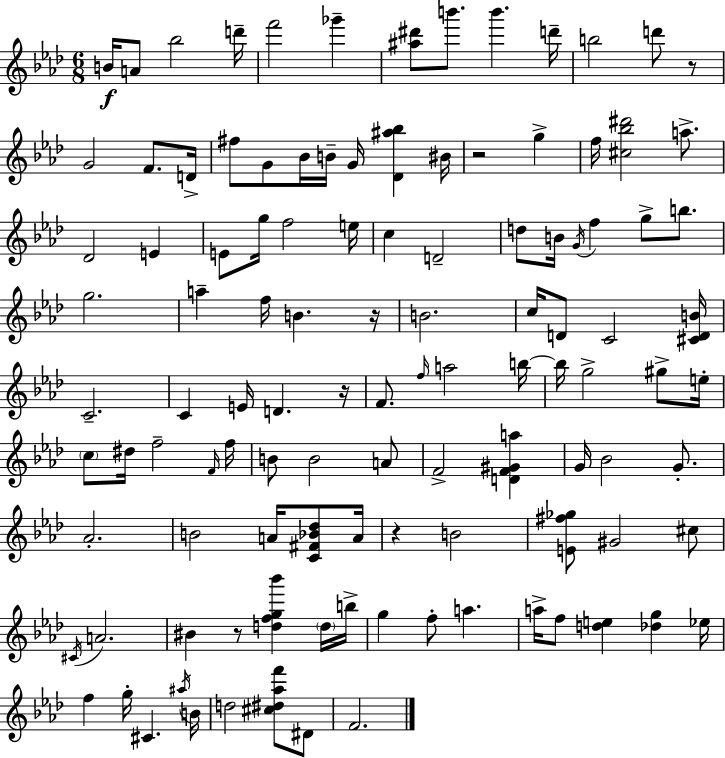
{
  \clef treble
  \numericTimeSignature
  \time 6/8
  \key aes \major
  b'16\f a'8 bes''2 d'''16-- | f'''2 ges'''4-- | <ais'' dis'''>8 b'''8. b'''4. d'''16-- | b''2 d'''8 r8 | \break g'2 f'8. d'16-> | fis''8 g'8 bes'16 b'16-- g'16 <des' ais'' bes''>4 bis'16 | r2 g''4-> | f''16 <cis'' bes'' dis'''>2 a''8.-> | \break des'2 e'4 | e'8 g''16 f''2 e''16 | c''4 d'2-- | d''8 b'16 \acciaccatura { g'16 } f''4 g''8-> b''8. | \break g''2. | a''4-- f''16 b'4. r16 | b'2. | c''16 d'8 c'2 <cis' d' b'>16 | \break c'2.-- | c'4 e'16 d'4. r16 | f'8. \grace { f''16 } a''2 b''16~ | b''16 g''2-> gis''8-> e''16-. | \break \parenthesize c''8 dis''16 f''2-- \grace { f'16 } f''16 | b'8 b'2 a'8 | f'2-> <d' f' gis' a''>4 | g'16 bes'2 g'8.-. | \break aes'2.-. | b'2 a'16 <c' fis' bes' des''>8 a'16 | r4 b'2 | <e' fis'' ges''>8 gis'2 cis''8 | \break \acciaccatura { cis'16 } a'2. | bis'4 r8 <d'' f'' g'' bes'''>4 \parenthesize d''16 b''16-> | g''4 f''8-. a''4. | a''16-> f''8 <d'' e''>4 <des'' g''>4 ees''16 | \break f''4 g''16-. cis'4. \acciaccatura { ais''16 } b'16 | d''2 <cis'' dis'' aes'' f'''>8 dis'8 | f'2. | \bar "|."
}